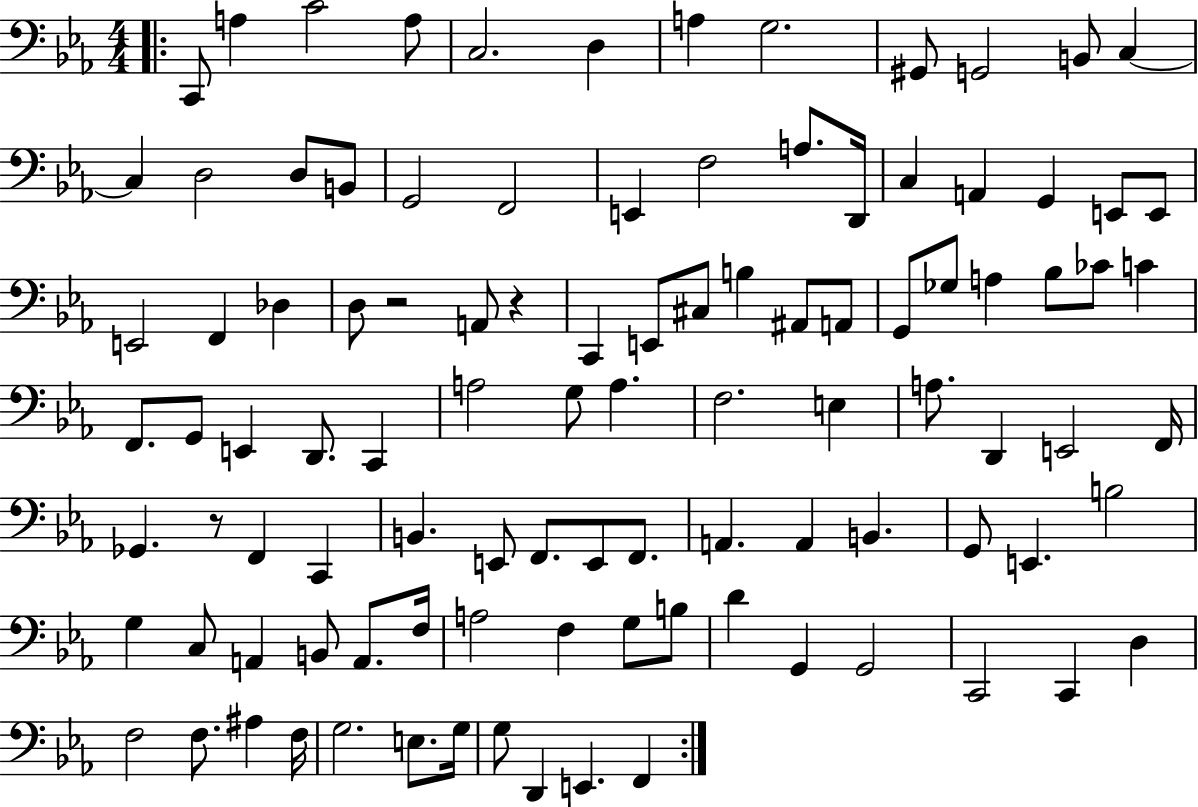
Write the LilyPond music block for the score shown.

{
  \clef bass
  \numericTimeSignature
  \time 4/4
  \key ees \major
  \repeat volta 2 { \bar ".|:" c,8 a4 c'2 a8 | c2. d4 | a4 g2. | gis,8 g,2 b,8 c4~ | \break c4 d2 d8 b,8 | g,2 f,2 | e,4 f2 a8. d,16 | c4 a,4 g,4 e,8 e,8 | \break e,2 f,4 des4 | d8 r2 a,8 r4 | c,4 e,8 cis8 b4 ais,8 a,8 | g,8 ges8 a4 bes8 ces'8 c'4 | \break f,8. g,8 e,4 d,8. c,4 | a2 g8 a4. | f2. e4 | a8. d,4 e,2 f,16 | \break ges,4. r8 f,4 c,4 | b,4. e,8 f,8. e,8 f,8. | a,4. a,4 b,4. | g,8 e,4. b2 | \break g4 c8 a,4 b,8 a,8. f16 | a2 f4 g8 b8 | d'4 g,4 g,2 | c,2 c,4 d4 | \break f2 f8. ais4 f16 | g2. e8. g16 | g8 d,4 e,4. f,4 | }
}